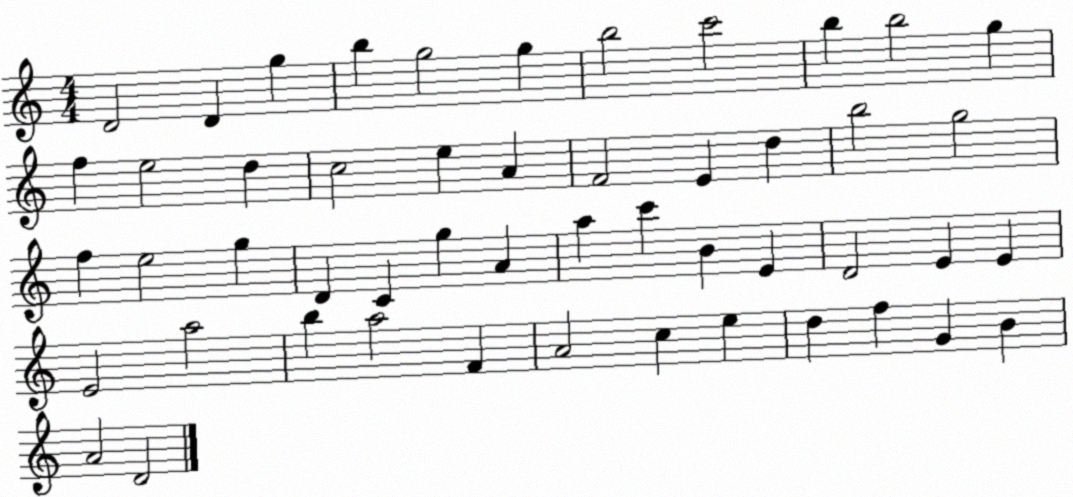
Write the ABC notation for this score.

X:1
T:
M:4/4
L:1/8
K:C
D4 D2 g2 | b2 g4 g2 | b4 c'4 | b2 b4 g2 |
f2 e4 d2 | c4 e2 A2 | F4 E2 d2 | b4 g4 |
f2 e4 g2 | D2 C2 g2 A2 | a2 c'2 B2 E2 | D4 E2 E2 |
E4 a4 | b2 a4 F2 | A4 c2 e2 | d2 f2 G2 B2 |
A4 D4 |]